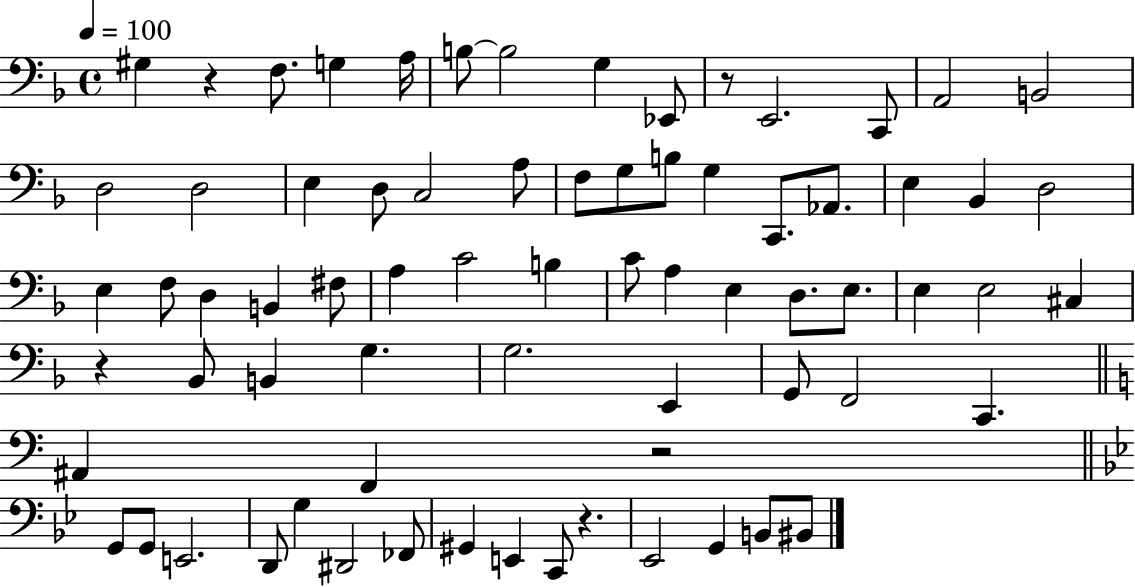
G#3/q R/q F3/e. G3/q A3/s B3/e B3/h G3/q Eb2/e R/e E2/h. C2/e A2/h B2/h D3/h D3/h E3/q D3/e C3/h A3/e F3/e G3/e B3/e G3/q C2/e. Ab2/e. E3/q Bb2/q D3/h E3/q F3/e D3/q B2/q F#3/e A3/q C4/h B3/q C4/e A3/q E3/q D3/e. E3/e. E3/q E3/h C#3/q R/q Bb2/e B2/q G3/q. G3/h. E2/q G2/e F2/h C2/q. A#2/q F2/q R/h G2/e G2/e E2/h. D2/e G3/q D#2/h Fb2/e G#2/q E2/q C2/e R/q. Eb2/h G2/q B2/e B#2/e